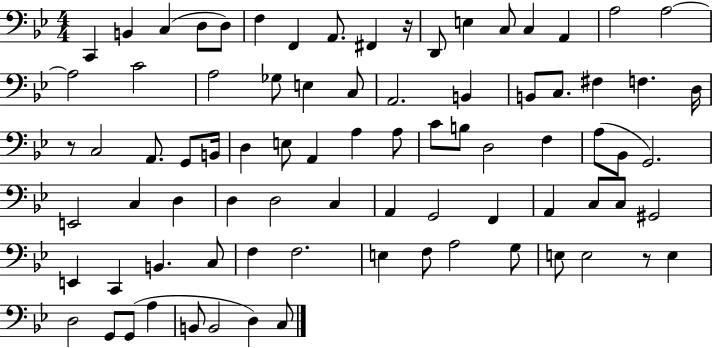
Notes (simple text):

C2/q B2/q C3/q D3/e D3/e F3/q F2/q A2/e. F#2/q R/s D2/e E3/q C3/e C3/q A2/q A3/h A3/h A3/h C4/h A3/h Gb3/e E3/q C3/e A2/h. B2/q B2/e C3/e. F#3/q F3/q. D3/s R/e C3/h A2/e. G2/e B2/s D3/q E3/e A2/q A3/q A3/e C4/e B3/e D3/h F3/q A3/e Bb2/e G2/h. E2/h C3/q D3/q D3/q D3/h C3/q A2/q G2/h F2/q A2/q C3/e C3/e G#2/h E2/q C2/q B2/q. C3/e F3/q F3/h. E3/q F3/e A3/h G3/e E3/e E3/h R/e E3/q D3/h G2/e G2/e A3/q B2/e B2/h D3/q C3/e